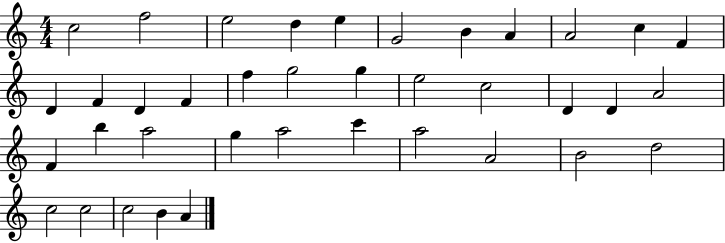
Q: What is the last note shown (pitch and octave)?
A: A4